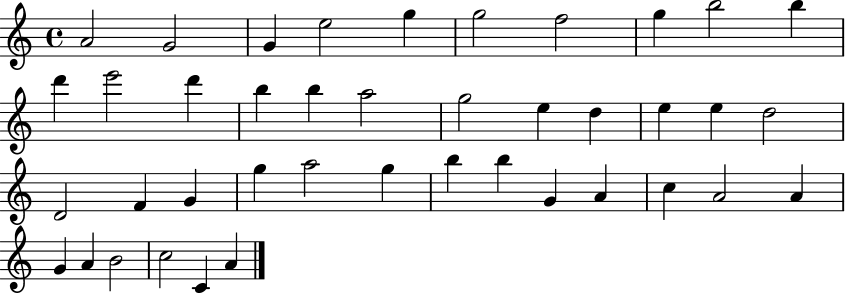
X:1
T:
M:C
L:1/8
K:C
A4 G4 | G2 e4 g2 | g4 f4 | g2 b4 b2 |
d'2 e'4 d'2 | b2 b2 a4 | g4 e2 d2 | e2 e2 d4 |
D4 F2 G2 | g2 a4 g2 | b2 b2 G2 A2 | c2 A4 A2 |
G2 A2 B4 | c4 C2 A2 |]